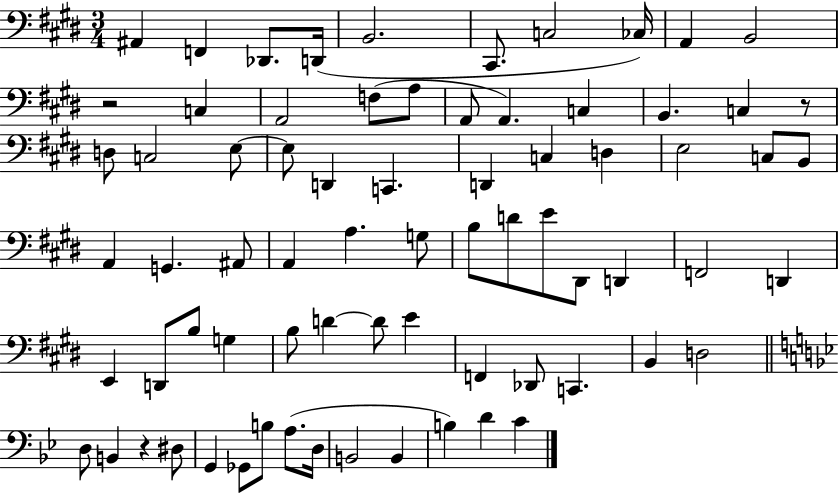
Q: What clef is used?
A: bass